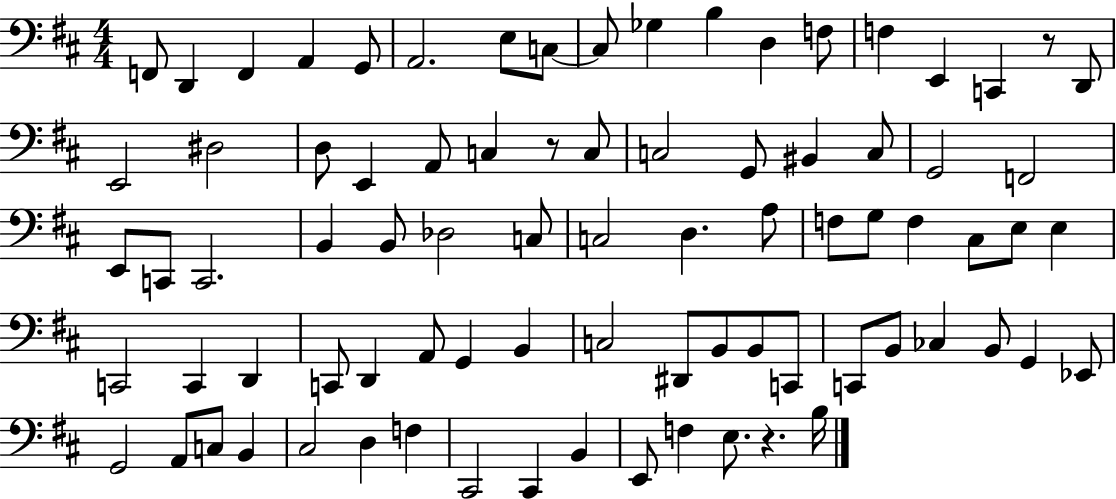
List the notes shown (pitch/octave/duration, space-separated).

F2/e D2/q F2/q A2/q G2/e A2/h. E3/e C3/e C3/e Gb3/q B3/q D3/q F3/e F3/q E2/q C2/q R/e D2/e E2/h D#3/h D3/e E2/q A2/e C3/q R/e C3/e C3/h G2/e B#2/q C3/e G2/h F2/h E2/e C2/e C2/h. B2/q B2/e Db3/h C3/e C3/h D3/q. A3/e F3/e G3/e F3/q C#3/e E3/e E3/q C2/h C2/q D2/q C2/e D2/q A2/e G2/q B2/q C3/h D#2/e B2/e B2/e C2/e C2/e B2/e Cb3/q B2/e G2/q Eb2/e G2/h A2/e C3/e B2/q C#3/h D3/q F3/q C#2/h C#2/q B2/q E2/e F3/q E3/e. R/q. B3/s